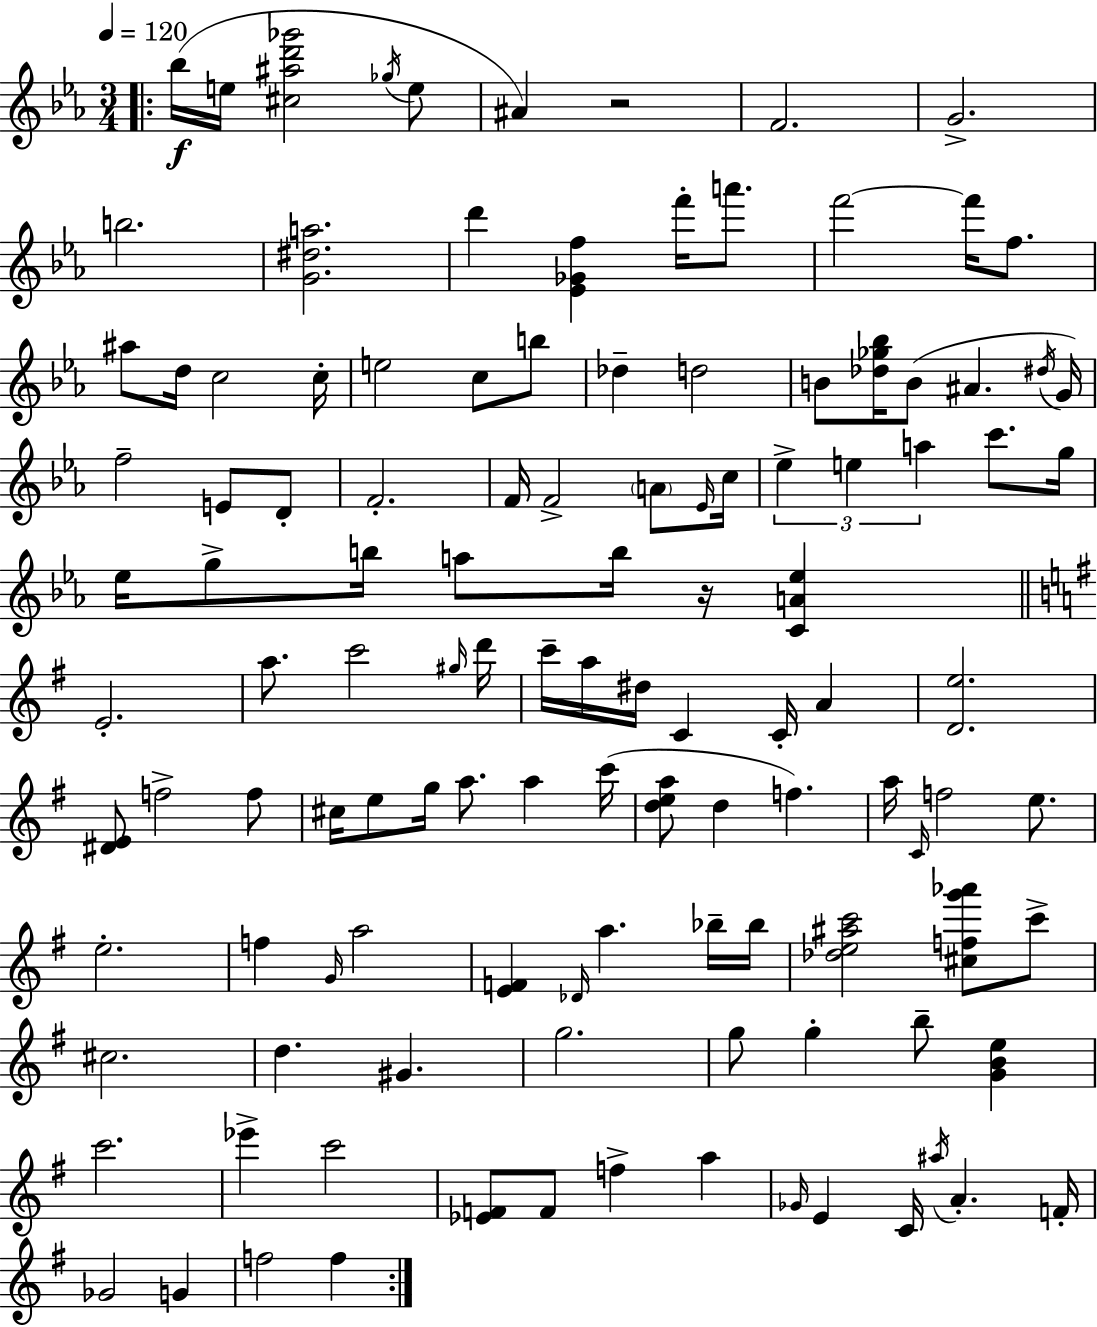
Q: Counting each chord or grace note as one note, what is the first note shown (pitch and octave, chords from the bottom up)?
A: Bb5